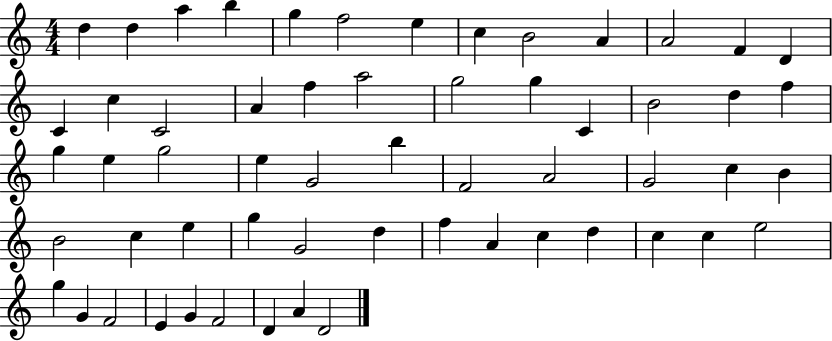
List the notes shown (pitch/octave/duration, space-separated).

D5/q D5/q A5/q B5/q G5/q F5/h E5/q C5/q B4/h A4/q A4/h F4/q D4/q C4/q C5/q C4/h A4/q F5/q A5/h G5/h G5/q C4/q B4/h D5/q F5/q G5/q E5/q G5/h E5/q G4/h B5/q F4/h A4/h G4/h C5/q B4/q B4/h C5/q E5/q G5/q G4/h D5/q F5/q A4/q C5/q D5/q C5/q C5/q E5/h G5/q G4/q F4/h E4/q G4/q F4/h D4/q A4/q D4/h